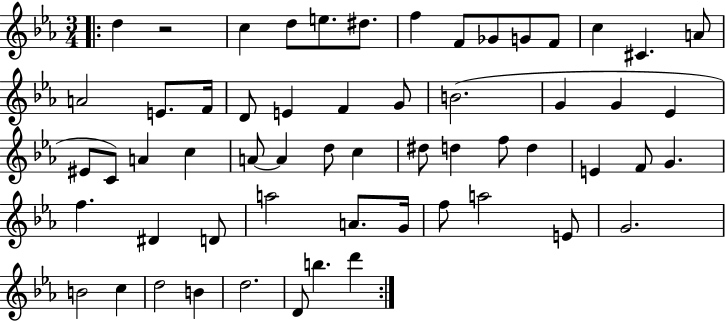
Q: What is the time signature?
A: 3/4